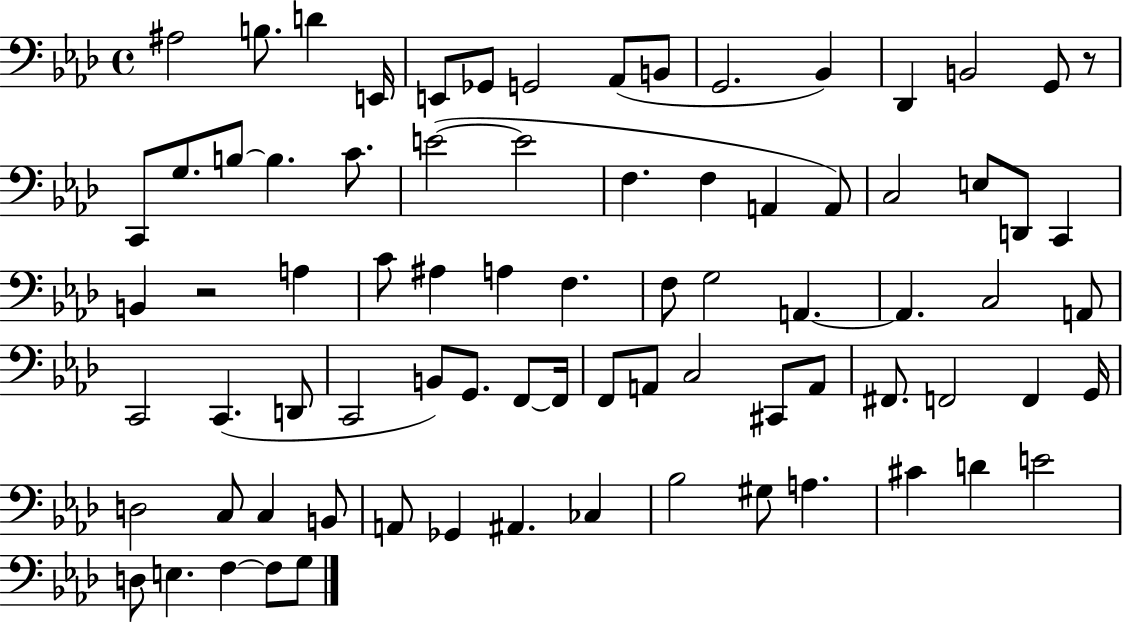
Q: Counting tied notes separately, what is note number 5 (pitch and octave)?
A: E2